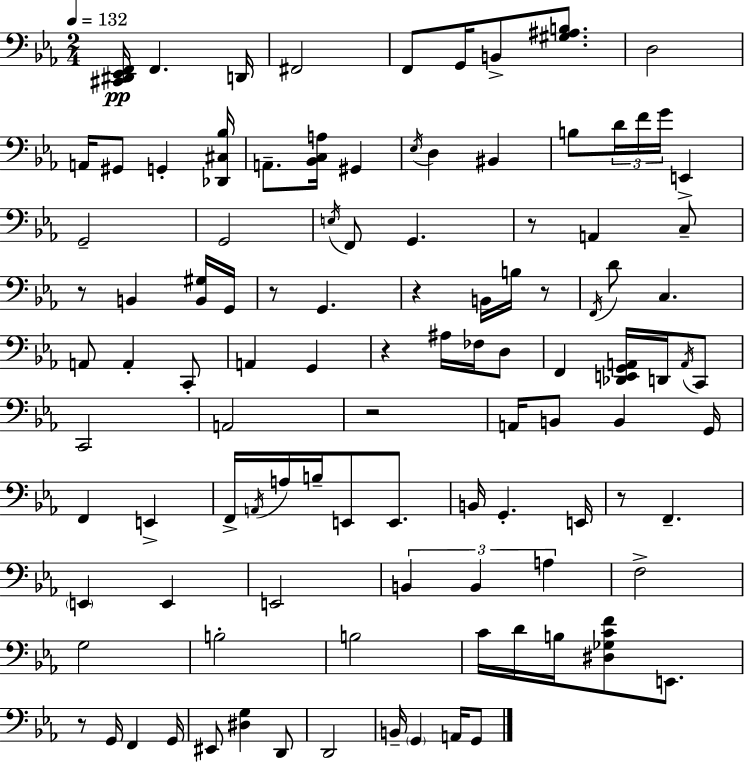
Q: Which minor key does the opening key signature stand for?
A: C minor